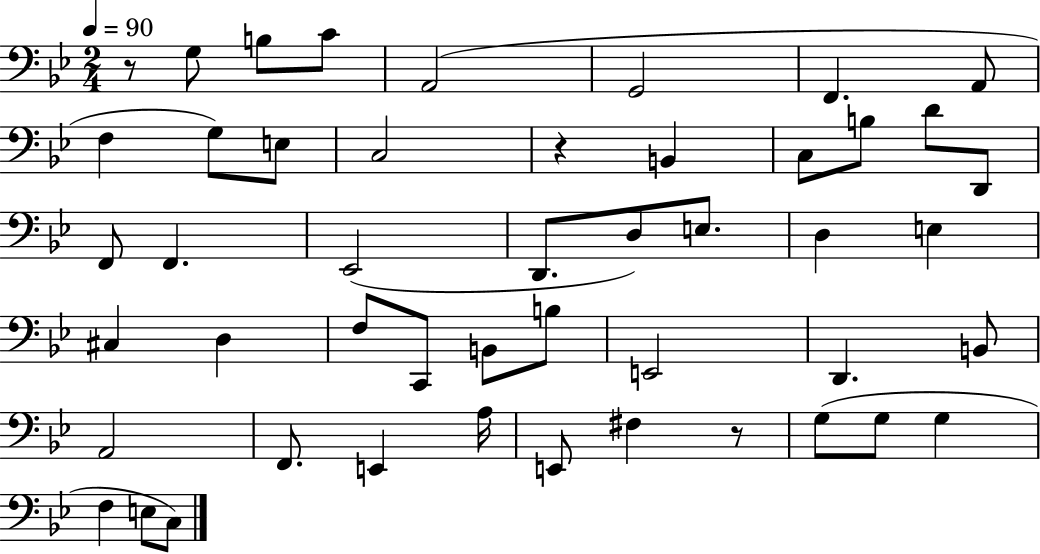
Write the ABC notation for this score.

X:1
T:
M:2/4
L:1/8
Q:1/4=90
K:Bb clef=bass
z G, =B, C | (A,,4 | G,,4 | F,,3 A,, |
F,2 G,) =E, | C,4 | z2 =B,,2 | C, =B, D D,, |
F,, F,,3 | (E,,4 | D,,3/2 D,) =E,3/2 | D,2 =E,2 |
^C,2 D,2 | F, C,, =B,, =B, | =E,,4 | D,,3 =B,, |
A,,4 | F,,3/2 =E,,2 A,/2 | =E,, ^F,2 z | (G, G, G,2 |
F,2 =E, C,) |]